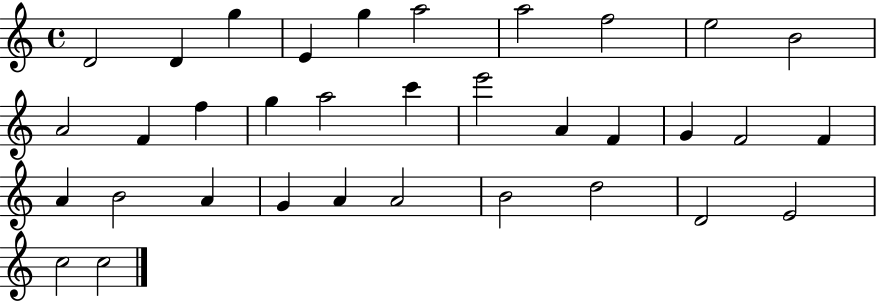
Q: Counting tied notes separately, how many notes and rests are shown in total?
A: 34